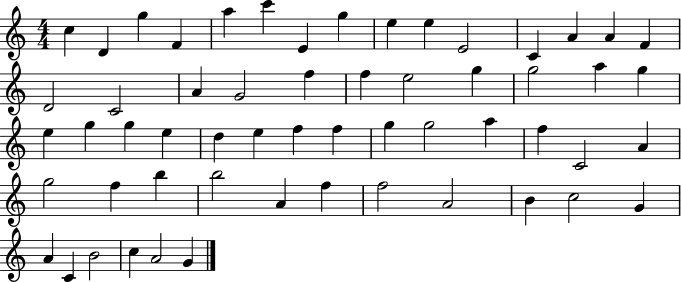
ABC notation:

X:1
T:
M:4/4
L:1/8
K:C
c2 D2 g2 F2 | a2 c'2 E2 g2 | e2 e2 E4 | C2 A2 A2 F2 |
D4 C4 | A2 G4 f2 | f2 e4 g2 | g4 a2 g2 |
e2 g2 g2 e2 | d2 e2 f2 f2 | g2 g4 a2 | f2 C4 A2 |
g4 f2 b2 | b4 A2 f2 | f4 A4 | B2 c4 G2 |
A2 C2 B4 | c2 A4 G2 |]